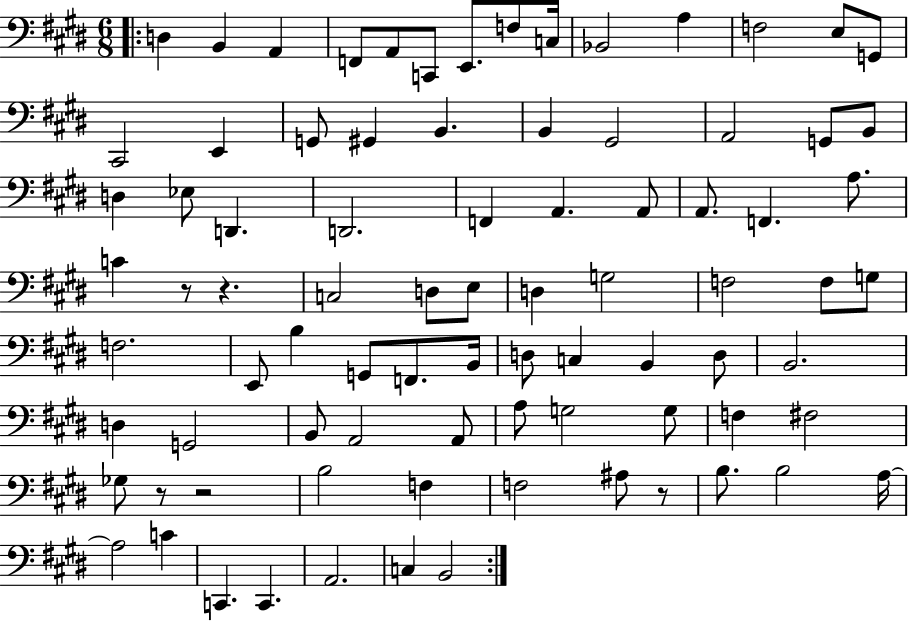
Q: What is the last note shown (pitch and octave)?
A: B2